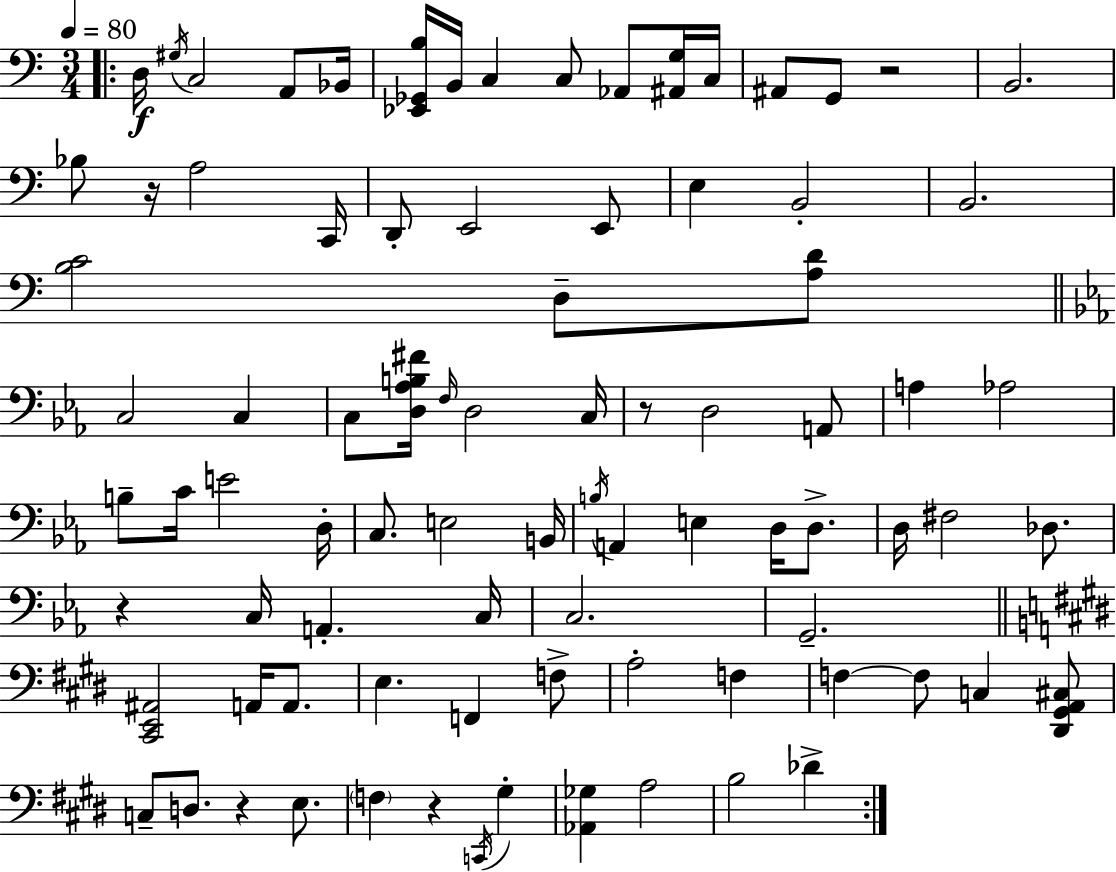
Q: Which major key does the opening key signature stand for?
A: C major